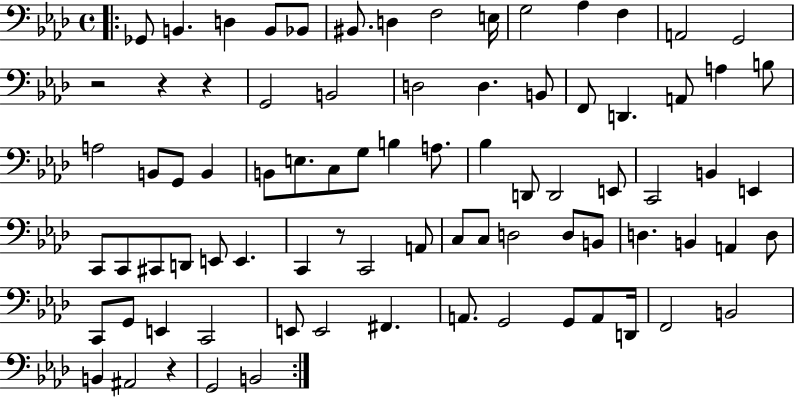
X:1
T:
M:C
L:1/8
K:Ab clef=bass
|: _G,, =B,,3 =D,2 =B,, _B,, | ^B,,3/2 =D,2 F,4 =E,/2 | G,4 A,2 F,2 | =A,,4 G,,4 |
z4 z2 z2 | G,,4 =B,,4 | =D,4 =D,3 =B,, | F,, =D,,3 =A,, =A,2 =B, |
=A,4 =B,, G,, =B,,2 | =B,, =E,3/2 C, G, =B,2 =A,3/2 | B,2 =D,, =D,,4 =E,, | C,,4 =B,,2 =E,,2 |
C,, C,, ^C,, =D,, =E,, =E,,3 | C,,2 z C,,4 =A,, | C, C, =D,4 =D, =B,, | =D,3 =B,,2 =A,,2 =D, |
C,, G,, =E,,2 C,,4 | =E,, =E,,4 ^F,,3 | =A,,3/2 G,,4 G,, =A,, =D,,/2 | F,,4 =B,,4 |
=B,,2 ^A,,4 z2 | G,,4 =B,,4 :|